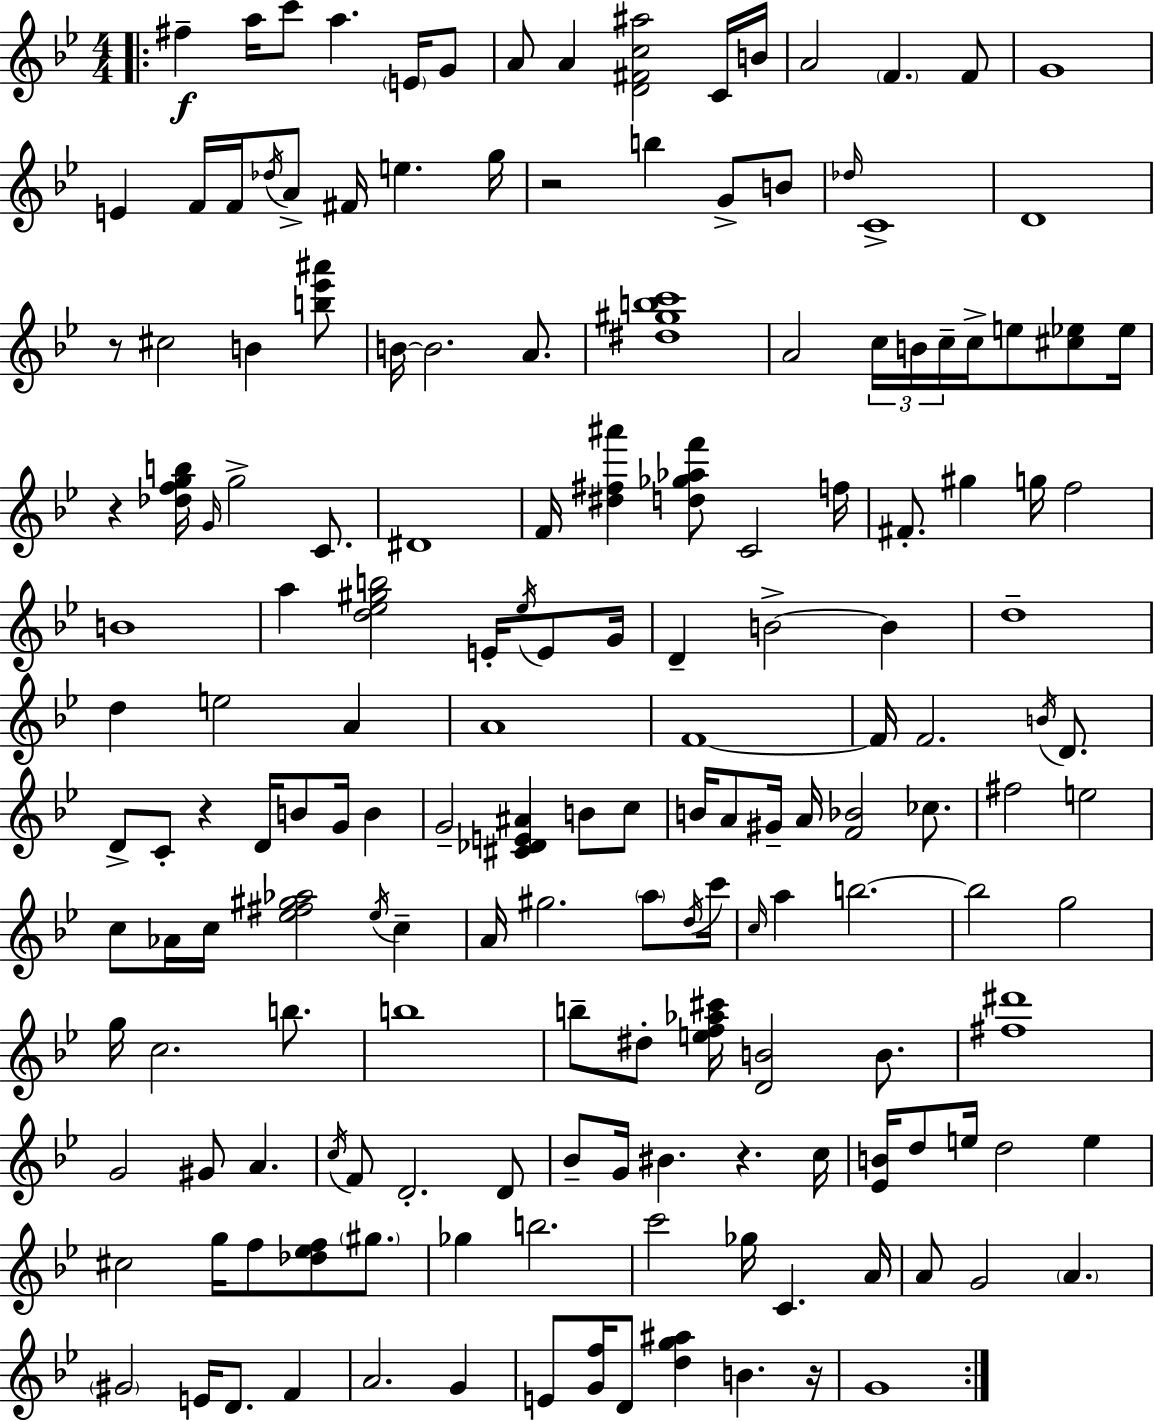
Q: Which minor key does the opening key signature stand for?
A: G minor